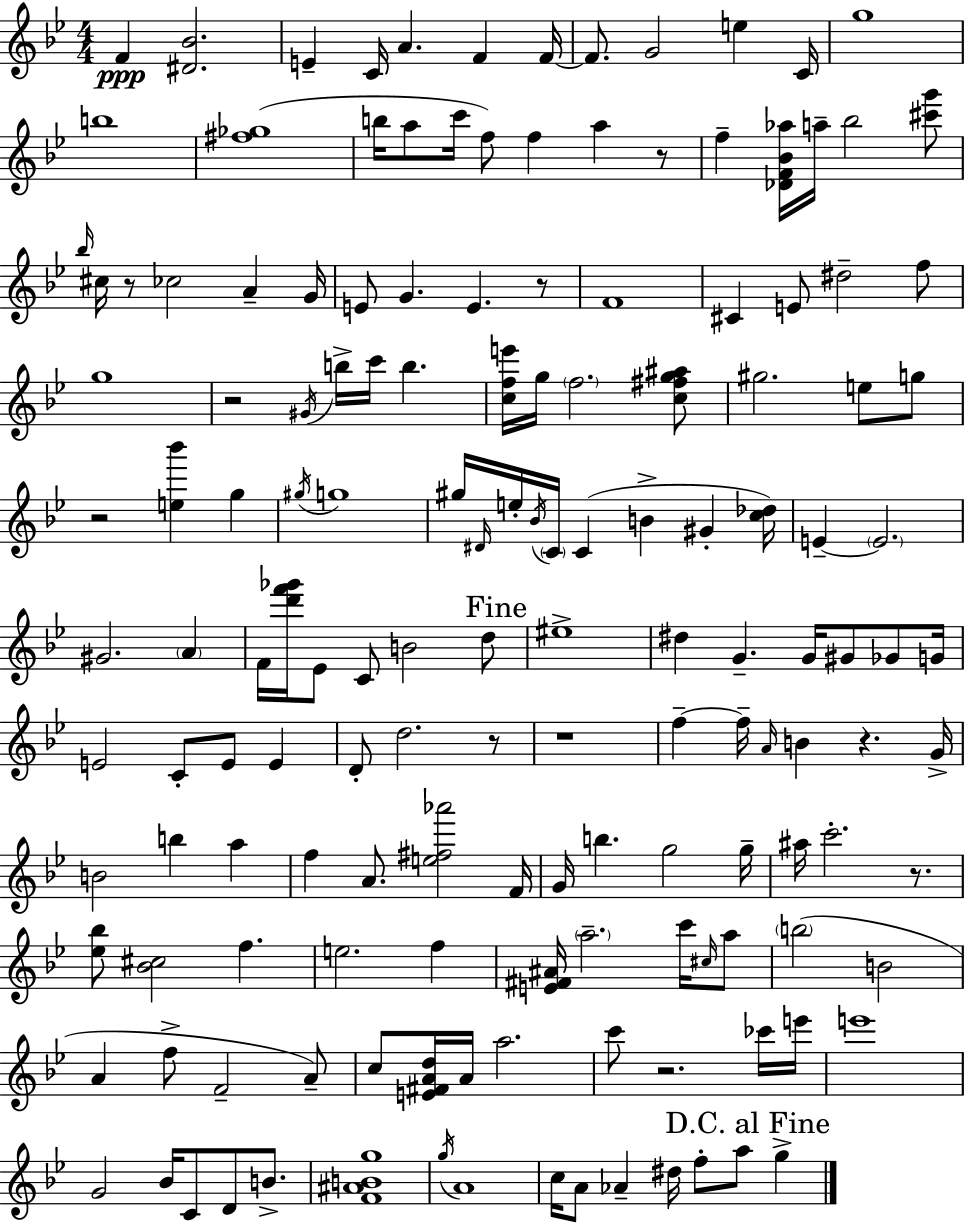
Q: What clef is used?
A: treble